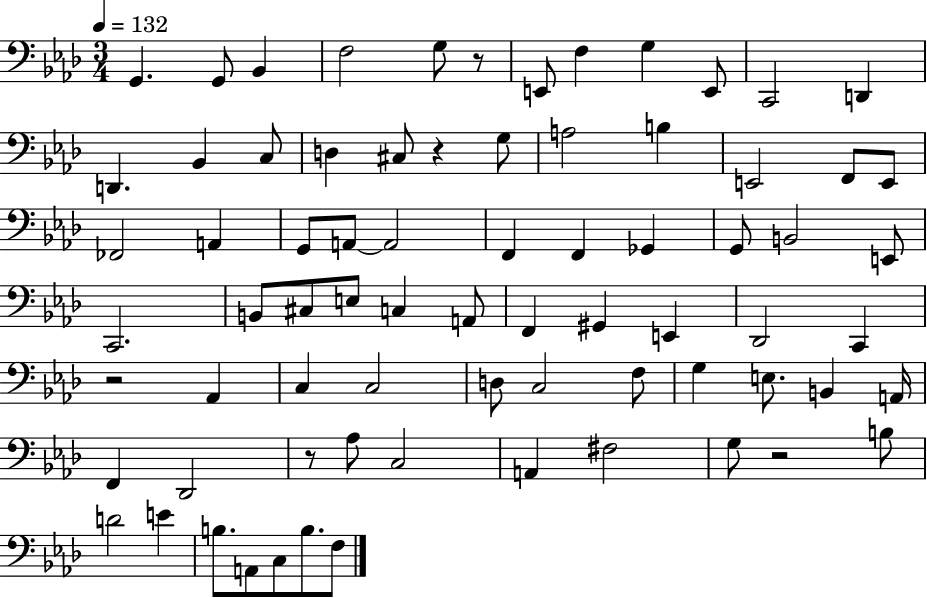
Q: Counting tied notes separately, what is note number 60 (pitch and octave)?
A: F#3